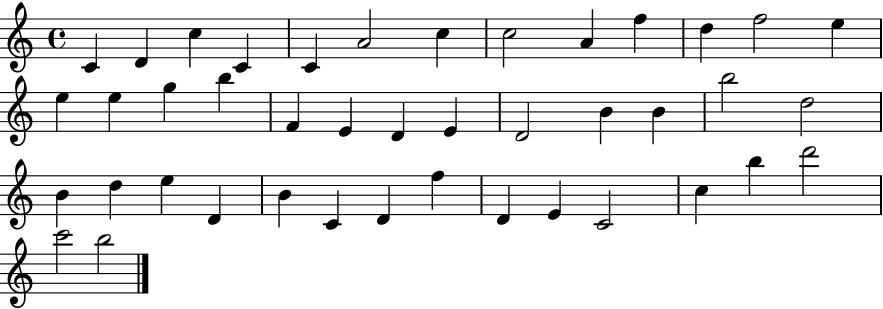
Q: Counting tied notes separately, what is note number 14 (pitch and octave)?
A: E5